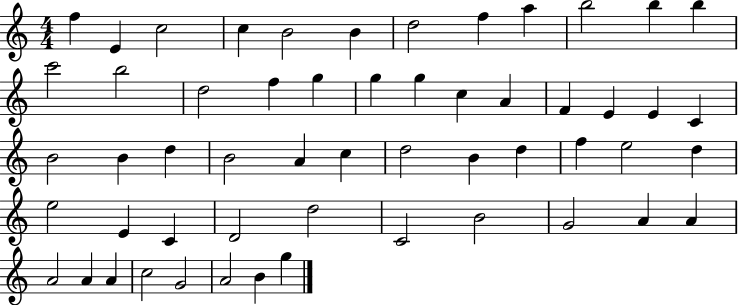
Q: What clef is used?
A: treble